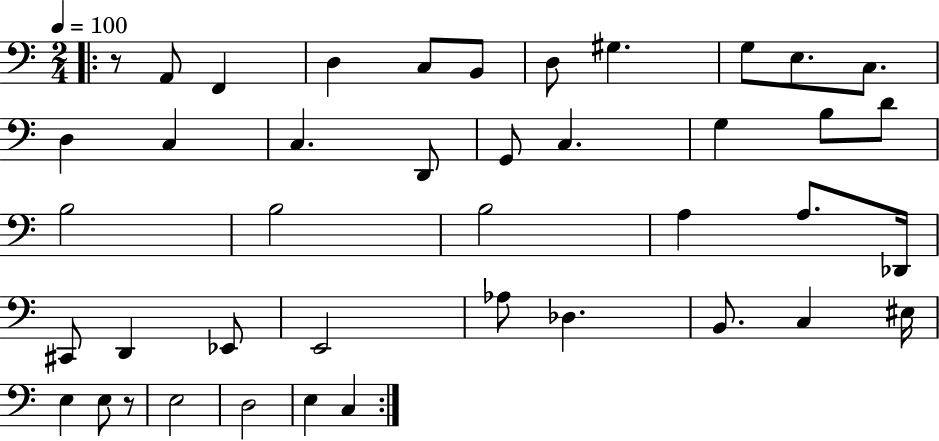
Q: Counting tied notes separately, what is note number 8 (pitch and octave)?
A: G3